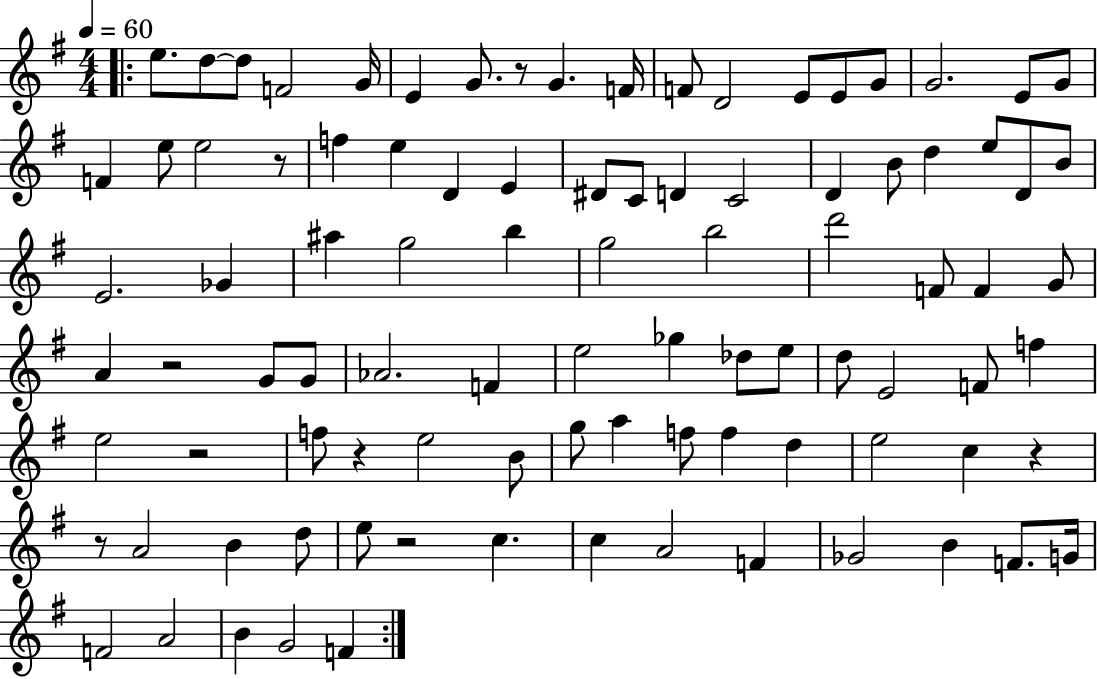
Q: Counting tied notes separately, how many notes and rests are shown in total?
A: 94